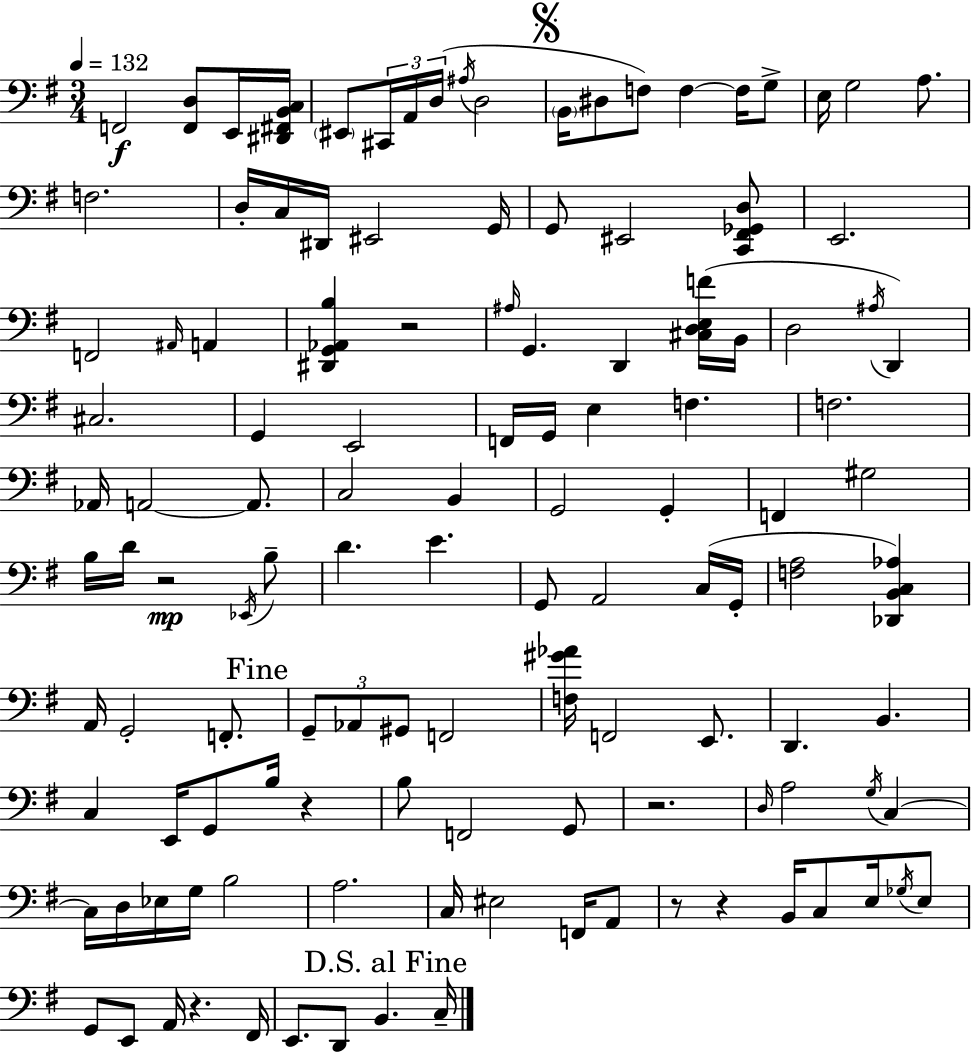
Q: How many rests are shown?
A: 7